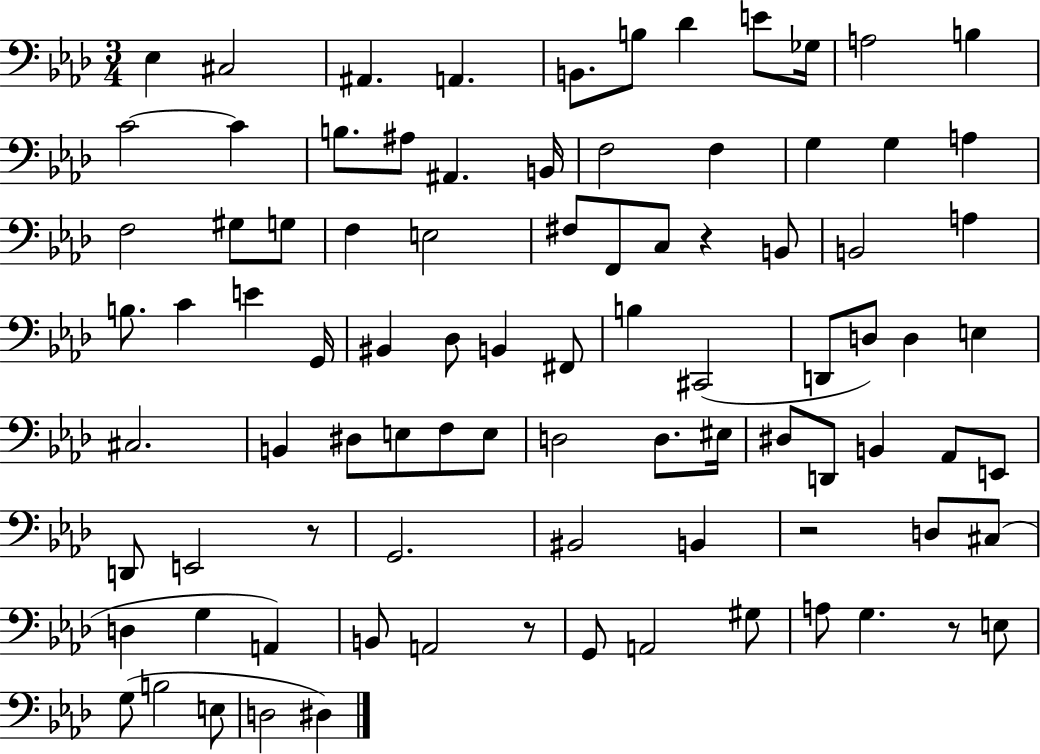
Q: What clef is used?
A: bass